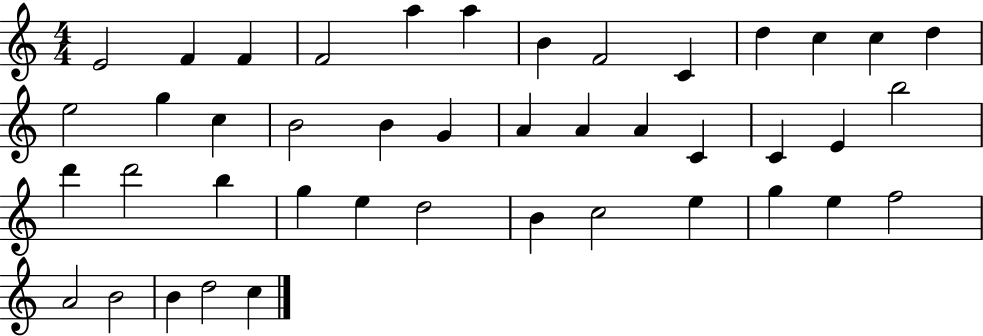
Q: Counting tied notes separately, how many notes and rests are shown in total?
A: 43